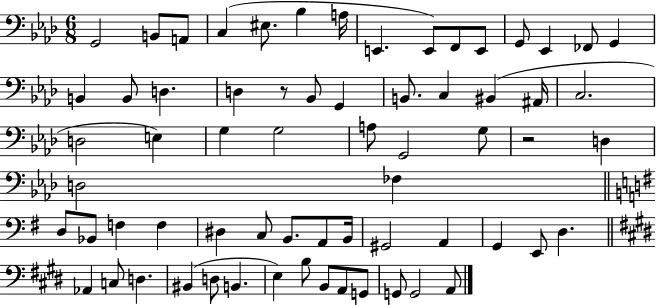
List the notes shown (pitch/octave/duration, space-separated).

G2/h B2/e A2/e C3/q E#3/e. Bb3/q A3/s E2/q. E2/e F2/e E2/e G2/e Eb2/q Fb2/e G2/q B2/q B2/e D3/q. D3/q R/e Bb2/e G2/q B2/e. C3/q B#2/q A#2/s C3/h. D3/h E3/q G3/q G3/h A3/e G2/h G3/e R/h D3/q D3/h Fb3/q D3/e Bb2/e F3/q F3/q D#3/q C3/e B2/e. A2/e B2/s G#2/h A2/q G2/q E2/e D3/q. Ab2/q C3/e D3/q. B#2/q D3/e B2/q. E3/q B3/e B2/e A2/e G2/e G2/e G2/h A2/e